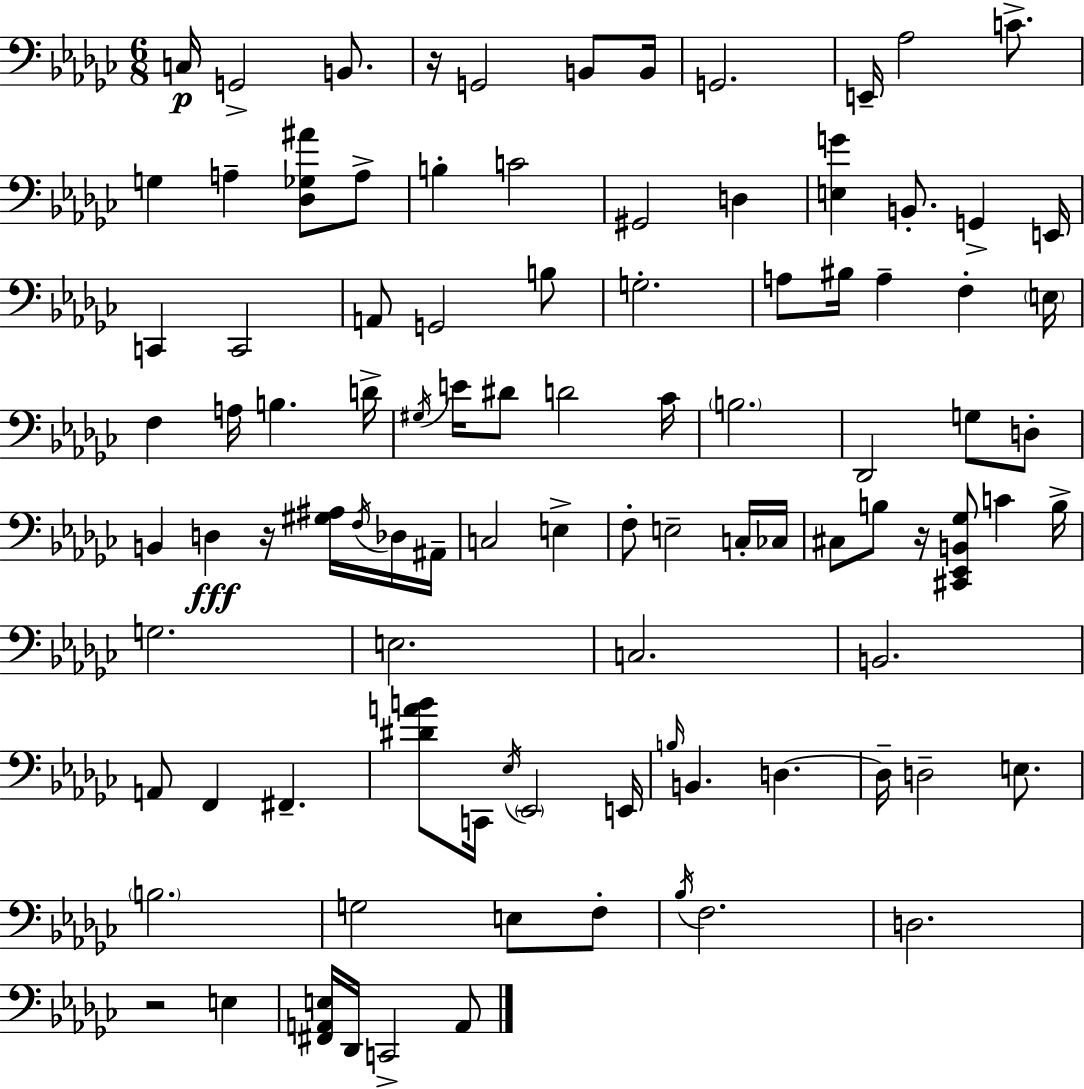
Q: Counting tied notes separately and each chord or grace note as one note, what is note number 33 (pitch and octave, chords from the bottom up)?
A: E3